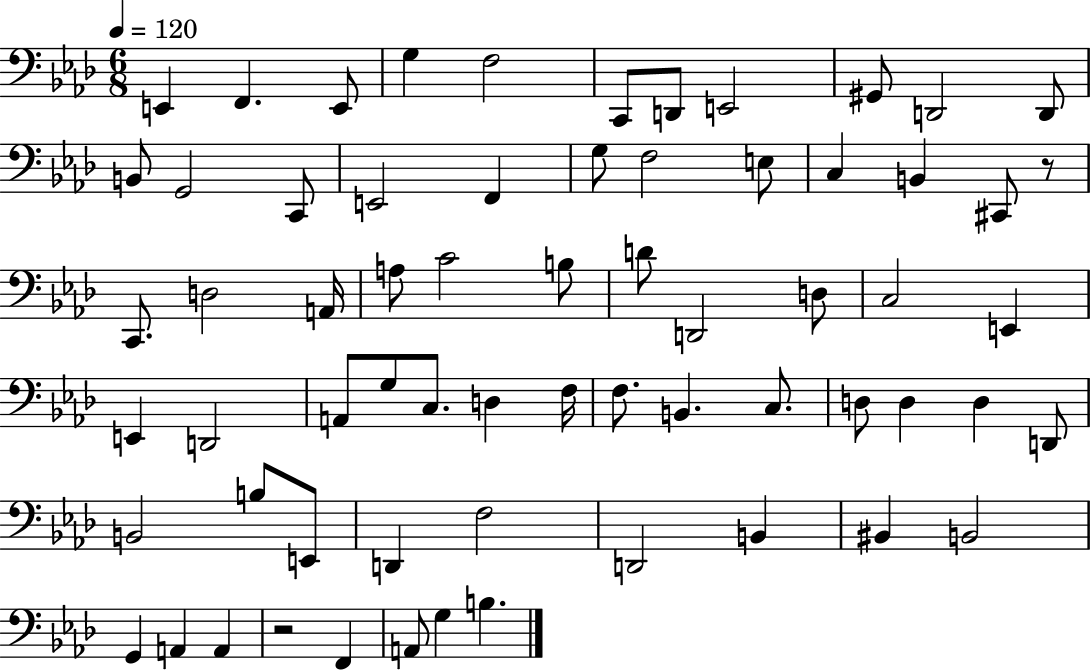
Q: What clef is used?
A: bass